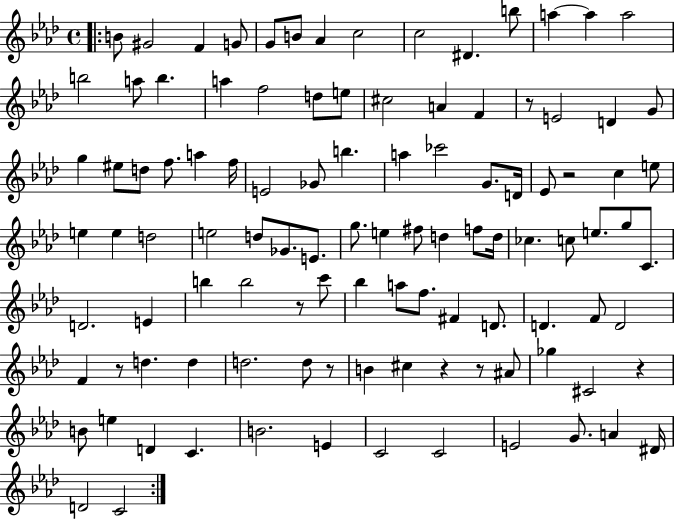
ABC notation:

X:1
T:
M:C
L:1/8
K:Ab
|: =B ^G4 F2 =G | G =B A2 c4 | c4 ^D3 =b | =a2- =a2 =a4 |
=b4 =a =b3 | =a2 f4 =d =e | ^c4 =A2 F2 | z =E4 =D2 G |
g2 ^e =d f3/2 =a2 f/2 | =E4 _G =b3 | =a2 _c'4 G3/2 =D/2 | E z4 c2 =e |
=e2 =e2 =d4 | =e4 =d _G3/2 =E3/2 | g3/2 =e2 ^f =d2 =f =d/2 | _c3 =c =e3/2 g =C3/2 |
=D6 =E2 | =b2 =b4 z c' | b2 =a f3/2 ^F2 =D3/2 | =D3 F =D4 |
F2 z =d3 =d2 | =d6 =d z | =B2 ^c2 z2 z ^A | _g2 ^C4 z2 |
=B =e2 =D2 C3 | =B6 =E2 | C4 C4 | =E4 G3/2 =A2 ^D/2 |
=D4 C4 :|